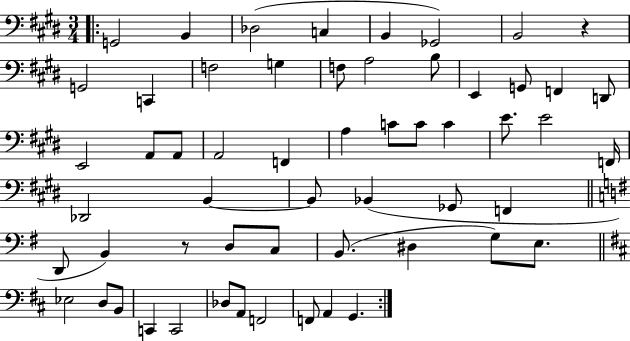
{
  \clef bass
  \numericTimeSignature
  \time 3/4
  \key e \major
  \repeat volta 2 { \bar ".|:" g,2 b,4 | des2( c4 | b,4 ges,2) | b,2 r4 | \break g,2 c,4 | f2 g4 | f8 a2 b8 | e,4 g,8 f,4 d,8 | \break e,2 a,8 a,8 | a,2 f,4 | a4 c'8 c'8 c'4 | e'8. e'2 f,16 | \break des,2 b,4~ | b,8 bes,4( ges,8 f,4 | \bar "||" \break \key g \major d,8 b,4) r8 d8 c8 | b,8.( dis4 g8) e8. | \bar "||" \break \key d \major ees2 d8 b,8 | c,4 c,2 | des8 a,8 f,2 | f,8 a,4 g,4. | \break }
}